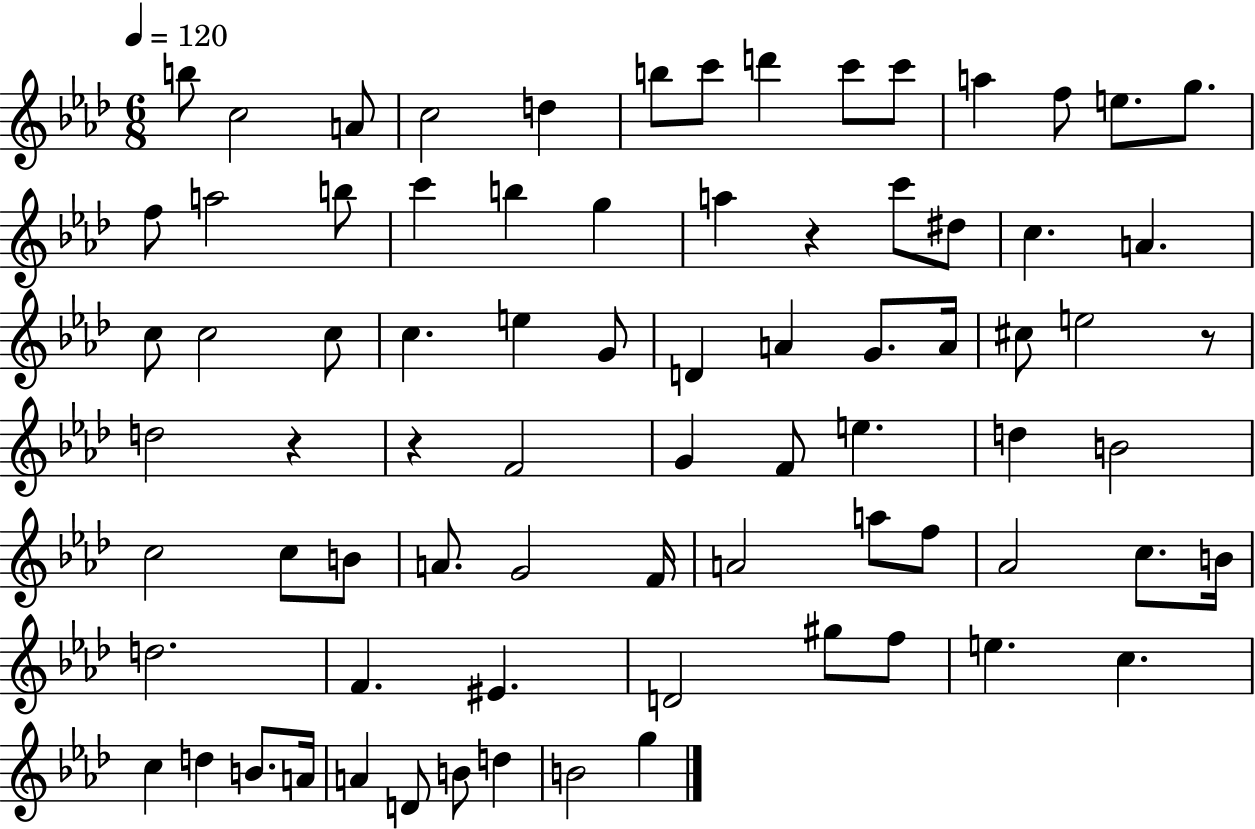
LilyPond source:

{
  \clef treble
  \numericTimeSignature
  \time 6/8
  \key aes \major
  \tempo 4 = 120
  b''8 c''2 a'8 | c''2 d''4 | b''8 c'''8 d'''4 c'''8 c'''8 | a''4 f''8 e''8. g''8. | \break f''8 a''2 b''8 | c'''4 b''4 g''4 | a''4 r4 c'''8 dis''8 | c''4. a'4. | \break c''8 c''2 c''8 | c''4. e''4 g'8 | d'4 a'4 g'8. a'16 | cis''8 e''2 r8 | \break d''2 r4 | r4 f'2 | g'4 f'8 e''4. | d''4 b'2 | \break c''2 c''8 b'8 | a'8. g'2 f'16 | a'2 a''8 f''8 | aes'2 c''8. b'16 | \break d''2. | f'4. eis'4. | d'2 gis''8 f''8 | e''4. c''4. | \break c''4 d''4 b'8. a'16 | a'4 d'8 b'8 d''4 | b'2 g''4 | \bar "|."
}